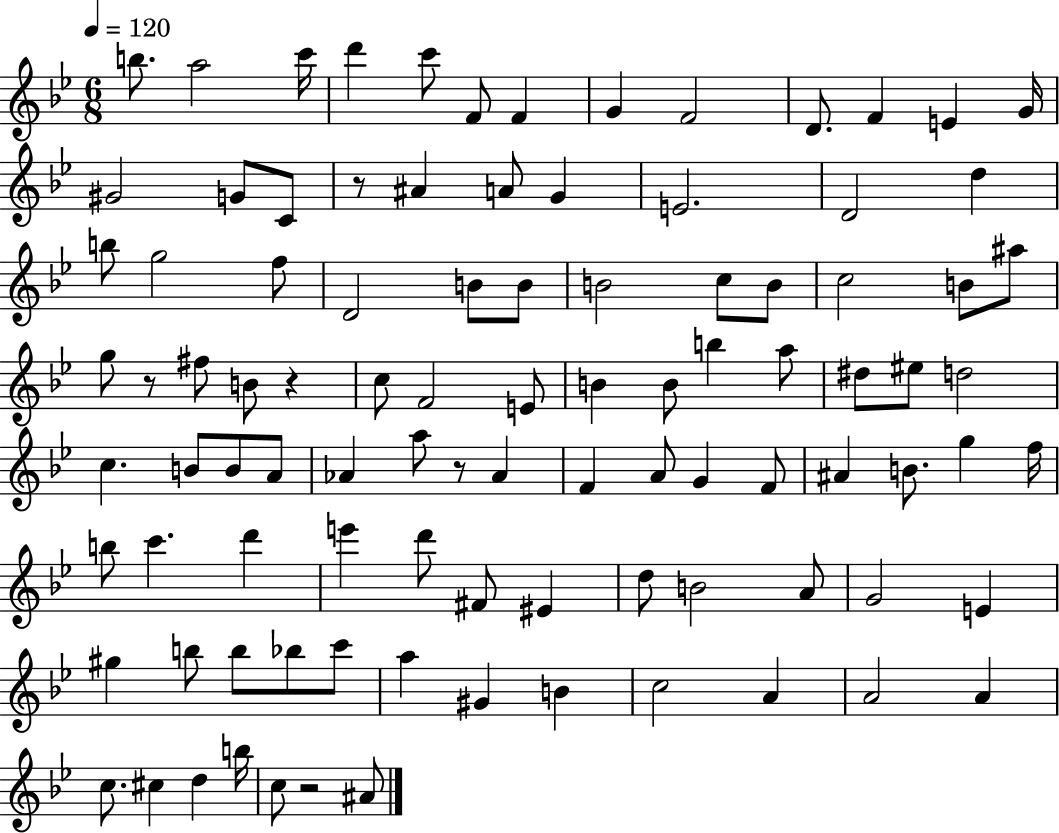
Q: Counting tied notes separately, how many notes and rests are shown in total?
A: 97